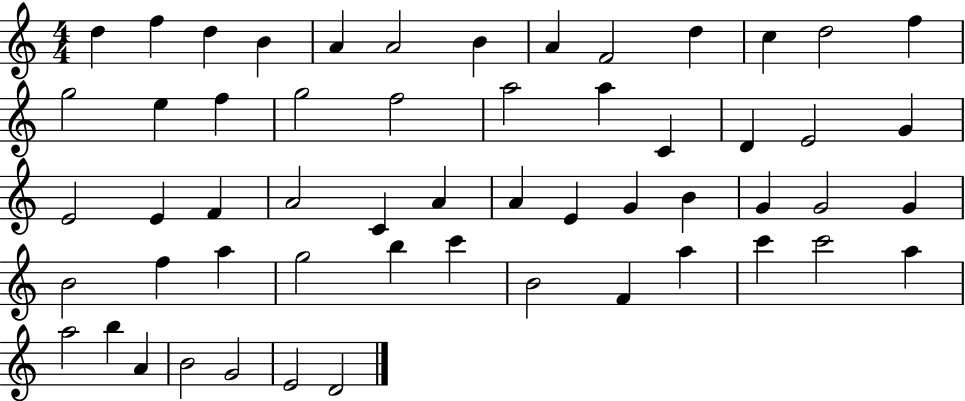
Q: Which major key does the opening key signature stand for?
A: C major